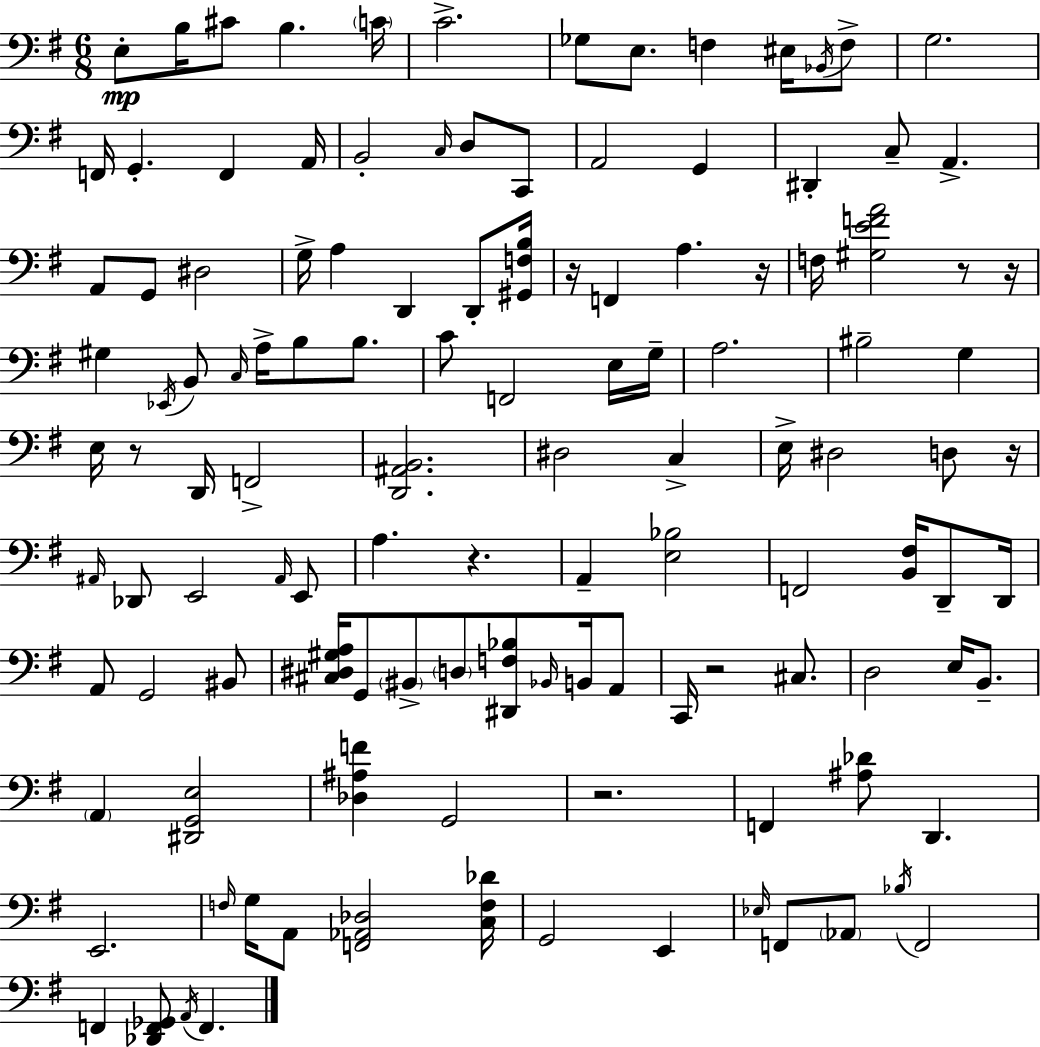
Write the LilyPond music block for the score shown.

{
  \clef bass
  \numericTimeSignature
  \time 6/8
  \key g \major
  e8-.\mp b16 cis'8 b4. \parenthesize c'16 | c'2.-> | ges8 e8. f4 eis16 \acciaccatura { bes,16 } f8-> | g2. | \break f,16 g,4.-. f,4 a,16 | b,2-. \grace { c16 } d8 c,8 | a,2 g,4 | dis,4-. c8-- a,4.-> | \break a,8 g,8 dis2 | g16-> a4 d,4 d,8-. <gis, f b>16 | r16 f,4 a4. r16 | f16 <gis e' f' a'>2 r8 r16 | \break gis4 \acciaccatura { ees,16 } b,8 \grace { c16 } a16-> b8 b8. | c'8 f,2 e16 g16-- | a2. | bis2-- g4 | \break e16 r8 d,16 f,2-> | <d, ais, b,>2. | dis2 c4-> | e16-> dis2 d8 r16 | \break \grace { ais,16 } des,8 e,2 \grace { ais,16 } e,8 | a4. r4. | a,4-- <e bes>2 | f,2 <b, fis>16 d,8-- d,16 | \break a,8 g,2 bis,8 | <cis dis gis a>16 g,8 \parenthesize bis,8-> \parenthesize d8 <dis, f bes>8 \grace { bes,16 } b,16 a,8 | c,16 r2 cis8. | d2 e16 b,8.-- | \break \parenthesize a,4 <dis, g, e>2 | <des ais f'>4 g,2 | r2. | f,4 <ais des'>8 d,4. | \break e,2. | \grace { f16 } g16 a,8 <f, aes, des>2 <c f des'>16 | g,2 e,4 | \grace { ees16 } f,8 \parenthesize aes,8 \acciaccatura { bes16 } f,2 | \break f,4 <des, f, ges,>8 \acciaccatura { a,16 } f,4. | \bar "|."
}